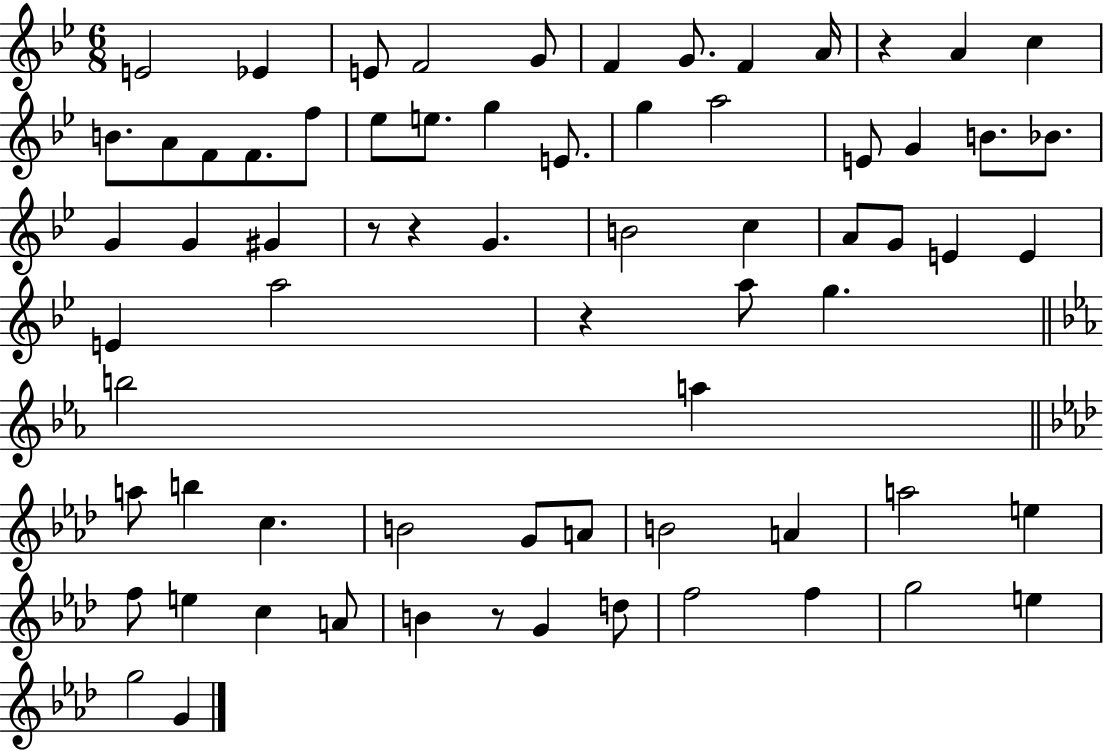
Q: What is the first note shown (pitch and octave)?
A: E4